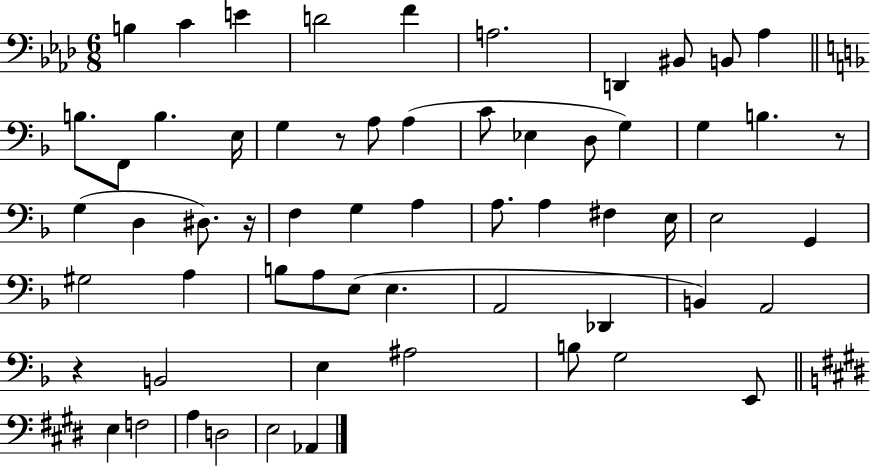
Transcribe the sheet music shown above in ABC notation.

X:1
T:
M:6/8
L:1/8
K:Ab clef=bass
=B,2 C2 =E2 | =D4 F2 | =A,6 | =D,,2 ^B,, =B,, A,2 ||
K:F clef=bass
=B,3/2 F,, =B,3 E,/2 | G,2 z A, (A,2 | C _E,2 D, G,2) | G,2 =B,3 z |
(G,2 D,2 ^D,3/2) z/2 | F,2 G,2 A,2 | A,3/2 A,2 ^F,2 E,/2 | E,4 G,,2 |
^G,4 A,2 | =B, A, (E, E,3 | A,,4 _D,,2 | =B,,2) A,,4 |
z2 =B,,4 | E,2 ^A,4 | =B, G,4 E,, ||
K:E clef=bass
E,2 =F,4 | A,2 =D,4 | E,4 _A,,2 |]